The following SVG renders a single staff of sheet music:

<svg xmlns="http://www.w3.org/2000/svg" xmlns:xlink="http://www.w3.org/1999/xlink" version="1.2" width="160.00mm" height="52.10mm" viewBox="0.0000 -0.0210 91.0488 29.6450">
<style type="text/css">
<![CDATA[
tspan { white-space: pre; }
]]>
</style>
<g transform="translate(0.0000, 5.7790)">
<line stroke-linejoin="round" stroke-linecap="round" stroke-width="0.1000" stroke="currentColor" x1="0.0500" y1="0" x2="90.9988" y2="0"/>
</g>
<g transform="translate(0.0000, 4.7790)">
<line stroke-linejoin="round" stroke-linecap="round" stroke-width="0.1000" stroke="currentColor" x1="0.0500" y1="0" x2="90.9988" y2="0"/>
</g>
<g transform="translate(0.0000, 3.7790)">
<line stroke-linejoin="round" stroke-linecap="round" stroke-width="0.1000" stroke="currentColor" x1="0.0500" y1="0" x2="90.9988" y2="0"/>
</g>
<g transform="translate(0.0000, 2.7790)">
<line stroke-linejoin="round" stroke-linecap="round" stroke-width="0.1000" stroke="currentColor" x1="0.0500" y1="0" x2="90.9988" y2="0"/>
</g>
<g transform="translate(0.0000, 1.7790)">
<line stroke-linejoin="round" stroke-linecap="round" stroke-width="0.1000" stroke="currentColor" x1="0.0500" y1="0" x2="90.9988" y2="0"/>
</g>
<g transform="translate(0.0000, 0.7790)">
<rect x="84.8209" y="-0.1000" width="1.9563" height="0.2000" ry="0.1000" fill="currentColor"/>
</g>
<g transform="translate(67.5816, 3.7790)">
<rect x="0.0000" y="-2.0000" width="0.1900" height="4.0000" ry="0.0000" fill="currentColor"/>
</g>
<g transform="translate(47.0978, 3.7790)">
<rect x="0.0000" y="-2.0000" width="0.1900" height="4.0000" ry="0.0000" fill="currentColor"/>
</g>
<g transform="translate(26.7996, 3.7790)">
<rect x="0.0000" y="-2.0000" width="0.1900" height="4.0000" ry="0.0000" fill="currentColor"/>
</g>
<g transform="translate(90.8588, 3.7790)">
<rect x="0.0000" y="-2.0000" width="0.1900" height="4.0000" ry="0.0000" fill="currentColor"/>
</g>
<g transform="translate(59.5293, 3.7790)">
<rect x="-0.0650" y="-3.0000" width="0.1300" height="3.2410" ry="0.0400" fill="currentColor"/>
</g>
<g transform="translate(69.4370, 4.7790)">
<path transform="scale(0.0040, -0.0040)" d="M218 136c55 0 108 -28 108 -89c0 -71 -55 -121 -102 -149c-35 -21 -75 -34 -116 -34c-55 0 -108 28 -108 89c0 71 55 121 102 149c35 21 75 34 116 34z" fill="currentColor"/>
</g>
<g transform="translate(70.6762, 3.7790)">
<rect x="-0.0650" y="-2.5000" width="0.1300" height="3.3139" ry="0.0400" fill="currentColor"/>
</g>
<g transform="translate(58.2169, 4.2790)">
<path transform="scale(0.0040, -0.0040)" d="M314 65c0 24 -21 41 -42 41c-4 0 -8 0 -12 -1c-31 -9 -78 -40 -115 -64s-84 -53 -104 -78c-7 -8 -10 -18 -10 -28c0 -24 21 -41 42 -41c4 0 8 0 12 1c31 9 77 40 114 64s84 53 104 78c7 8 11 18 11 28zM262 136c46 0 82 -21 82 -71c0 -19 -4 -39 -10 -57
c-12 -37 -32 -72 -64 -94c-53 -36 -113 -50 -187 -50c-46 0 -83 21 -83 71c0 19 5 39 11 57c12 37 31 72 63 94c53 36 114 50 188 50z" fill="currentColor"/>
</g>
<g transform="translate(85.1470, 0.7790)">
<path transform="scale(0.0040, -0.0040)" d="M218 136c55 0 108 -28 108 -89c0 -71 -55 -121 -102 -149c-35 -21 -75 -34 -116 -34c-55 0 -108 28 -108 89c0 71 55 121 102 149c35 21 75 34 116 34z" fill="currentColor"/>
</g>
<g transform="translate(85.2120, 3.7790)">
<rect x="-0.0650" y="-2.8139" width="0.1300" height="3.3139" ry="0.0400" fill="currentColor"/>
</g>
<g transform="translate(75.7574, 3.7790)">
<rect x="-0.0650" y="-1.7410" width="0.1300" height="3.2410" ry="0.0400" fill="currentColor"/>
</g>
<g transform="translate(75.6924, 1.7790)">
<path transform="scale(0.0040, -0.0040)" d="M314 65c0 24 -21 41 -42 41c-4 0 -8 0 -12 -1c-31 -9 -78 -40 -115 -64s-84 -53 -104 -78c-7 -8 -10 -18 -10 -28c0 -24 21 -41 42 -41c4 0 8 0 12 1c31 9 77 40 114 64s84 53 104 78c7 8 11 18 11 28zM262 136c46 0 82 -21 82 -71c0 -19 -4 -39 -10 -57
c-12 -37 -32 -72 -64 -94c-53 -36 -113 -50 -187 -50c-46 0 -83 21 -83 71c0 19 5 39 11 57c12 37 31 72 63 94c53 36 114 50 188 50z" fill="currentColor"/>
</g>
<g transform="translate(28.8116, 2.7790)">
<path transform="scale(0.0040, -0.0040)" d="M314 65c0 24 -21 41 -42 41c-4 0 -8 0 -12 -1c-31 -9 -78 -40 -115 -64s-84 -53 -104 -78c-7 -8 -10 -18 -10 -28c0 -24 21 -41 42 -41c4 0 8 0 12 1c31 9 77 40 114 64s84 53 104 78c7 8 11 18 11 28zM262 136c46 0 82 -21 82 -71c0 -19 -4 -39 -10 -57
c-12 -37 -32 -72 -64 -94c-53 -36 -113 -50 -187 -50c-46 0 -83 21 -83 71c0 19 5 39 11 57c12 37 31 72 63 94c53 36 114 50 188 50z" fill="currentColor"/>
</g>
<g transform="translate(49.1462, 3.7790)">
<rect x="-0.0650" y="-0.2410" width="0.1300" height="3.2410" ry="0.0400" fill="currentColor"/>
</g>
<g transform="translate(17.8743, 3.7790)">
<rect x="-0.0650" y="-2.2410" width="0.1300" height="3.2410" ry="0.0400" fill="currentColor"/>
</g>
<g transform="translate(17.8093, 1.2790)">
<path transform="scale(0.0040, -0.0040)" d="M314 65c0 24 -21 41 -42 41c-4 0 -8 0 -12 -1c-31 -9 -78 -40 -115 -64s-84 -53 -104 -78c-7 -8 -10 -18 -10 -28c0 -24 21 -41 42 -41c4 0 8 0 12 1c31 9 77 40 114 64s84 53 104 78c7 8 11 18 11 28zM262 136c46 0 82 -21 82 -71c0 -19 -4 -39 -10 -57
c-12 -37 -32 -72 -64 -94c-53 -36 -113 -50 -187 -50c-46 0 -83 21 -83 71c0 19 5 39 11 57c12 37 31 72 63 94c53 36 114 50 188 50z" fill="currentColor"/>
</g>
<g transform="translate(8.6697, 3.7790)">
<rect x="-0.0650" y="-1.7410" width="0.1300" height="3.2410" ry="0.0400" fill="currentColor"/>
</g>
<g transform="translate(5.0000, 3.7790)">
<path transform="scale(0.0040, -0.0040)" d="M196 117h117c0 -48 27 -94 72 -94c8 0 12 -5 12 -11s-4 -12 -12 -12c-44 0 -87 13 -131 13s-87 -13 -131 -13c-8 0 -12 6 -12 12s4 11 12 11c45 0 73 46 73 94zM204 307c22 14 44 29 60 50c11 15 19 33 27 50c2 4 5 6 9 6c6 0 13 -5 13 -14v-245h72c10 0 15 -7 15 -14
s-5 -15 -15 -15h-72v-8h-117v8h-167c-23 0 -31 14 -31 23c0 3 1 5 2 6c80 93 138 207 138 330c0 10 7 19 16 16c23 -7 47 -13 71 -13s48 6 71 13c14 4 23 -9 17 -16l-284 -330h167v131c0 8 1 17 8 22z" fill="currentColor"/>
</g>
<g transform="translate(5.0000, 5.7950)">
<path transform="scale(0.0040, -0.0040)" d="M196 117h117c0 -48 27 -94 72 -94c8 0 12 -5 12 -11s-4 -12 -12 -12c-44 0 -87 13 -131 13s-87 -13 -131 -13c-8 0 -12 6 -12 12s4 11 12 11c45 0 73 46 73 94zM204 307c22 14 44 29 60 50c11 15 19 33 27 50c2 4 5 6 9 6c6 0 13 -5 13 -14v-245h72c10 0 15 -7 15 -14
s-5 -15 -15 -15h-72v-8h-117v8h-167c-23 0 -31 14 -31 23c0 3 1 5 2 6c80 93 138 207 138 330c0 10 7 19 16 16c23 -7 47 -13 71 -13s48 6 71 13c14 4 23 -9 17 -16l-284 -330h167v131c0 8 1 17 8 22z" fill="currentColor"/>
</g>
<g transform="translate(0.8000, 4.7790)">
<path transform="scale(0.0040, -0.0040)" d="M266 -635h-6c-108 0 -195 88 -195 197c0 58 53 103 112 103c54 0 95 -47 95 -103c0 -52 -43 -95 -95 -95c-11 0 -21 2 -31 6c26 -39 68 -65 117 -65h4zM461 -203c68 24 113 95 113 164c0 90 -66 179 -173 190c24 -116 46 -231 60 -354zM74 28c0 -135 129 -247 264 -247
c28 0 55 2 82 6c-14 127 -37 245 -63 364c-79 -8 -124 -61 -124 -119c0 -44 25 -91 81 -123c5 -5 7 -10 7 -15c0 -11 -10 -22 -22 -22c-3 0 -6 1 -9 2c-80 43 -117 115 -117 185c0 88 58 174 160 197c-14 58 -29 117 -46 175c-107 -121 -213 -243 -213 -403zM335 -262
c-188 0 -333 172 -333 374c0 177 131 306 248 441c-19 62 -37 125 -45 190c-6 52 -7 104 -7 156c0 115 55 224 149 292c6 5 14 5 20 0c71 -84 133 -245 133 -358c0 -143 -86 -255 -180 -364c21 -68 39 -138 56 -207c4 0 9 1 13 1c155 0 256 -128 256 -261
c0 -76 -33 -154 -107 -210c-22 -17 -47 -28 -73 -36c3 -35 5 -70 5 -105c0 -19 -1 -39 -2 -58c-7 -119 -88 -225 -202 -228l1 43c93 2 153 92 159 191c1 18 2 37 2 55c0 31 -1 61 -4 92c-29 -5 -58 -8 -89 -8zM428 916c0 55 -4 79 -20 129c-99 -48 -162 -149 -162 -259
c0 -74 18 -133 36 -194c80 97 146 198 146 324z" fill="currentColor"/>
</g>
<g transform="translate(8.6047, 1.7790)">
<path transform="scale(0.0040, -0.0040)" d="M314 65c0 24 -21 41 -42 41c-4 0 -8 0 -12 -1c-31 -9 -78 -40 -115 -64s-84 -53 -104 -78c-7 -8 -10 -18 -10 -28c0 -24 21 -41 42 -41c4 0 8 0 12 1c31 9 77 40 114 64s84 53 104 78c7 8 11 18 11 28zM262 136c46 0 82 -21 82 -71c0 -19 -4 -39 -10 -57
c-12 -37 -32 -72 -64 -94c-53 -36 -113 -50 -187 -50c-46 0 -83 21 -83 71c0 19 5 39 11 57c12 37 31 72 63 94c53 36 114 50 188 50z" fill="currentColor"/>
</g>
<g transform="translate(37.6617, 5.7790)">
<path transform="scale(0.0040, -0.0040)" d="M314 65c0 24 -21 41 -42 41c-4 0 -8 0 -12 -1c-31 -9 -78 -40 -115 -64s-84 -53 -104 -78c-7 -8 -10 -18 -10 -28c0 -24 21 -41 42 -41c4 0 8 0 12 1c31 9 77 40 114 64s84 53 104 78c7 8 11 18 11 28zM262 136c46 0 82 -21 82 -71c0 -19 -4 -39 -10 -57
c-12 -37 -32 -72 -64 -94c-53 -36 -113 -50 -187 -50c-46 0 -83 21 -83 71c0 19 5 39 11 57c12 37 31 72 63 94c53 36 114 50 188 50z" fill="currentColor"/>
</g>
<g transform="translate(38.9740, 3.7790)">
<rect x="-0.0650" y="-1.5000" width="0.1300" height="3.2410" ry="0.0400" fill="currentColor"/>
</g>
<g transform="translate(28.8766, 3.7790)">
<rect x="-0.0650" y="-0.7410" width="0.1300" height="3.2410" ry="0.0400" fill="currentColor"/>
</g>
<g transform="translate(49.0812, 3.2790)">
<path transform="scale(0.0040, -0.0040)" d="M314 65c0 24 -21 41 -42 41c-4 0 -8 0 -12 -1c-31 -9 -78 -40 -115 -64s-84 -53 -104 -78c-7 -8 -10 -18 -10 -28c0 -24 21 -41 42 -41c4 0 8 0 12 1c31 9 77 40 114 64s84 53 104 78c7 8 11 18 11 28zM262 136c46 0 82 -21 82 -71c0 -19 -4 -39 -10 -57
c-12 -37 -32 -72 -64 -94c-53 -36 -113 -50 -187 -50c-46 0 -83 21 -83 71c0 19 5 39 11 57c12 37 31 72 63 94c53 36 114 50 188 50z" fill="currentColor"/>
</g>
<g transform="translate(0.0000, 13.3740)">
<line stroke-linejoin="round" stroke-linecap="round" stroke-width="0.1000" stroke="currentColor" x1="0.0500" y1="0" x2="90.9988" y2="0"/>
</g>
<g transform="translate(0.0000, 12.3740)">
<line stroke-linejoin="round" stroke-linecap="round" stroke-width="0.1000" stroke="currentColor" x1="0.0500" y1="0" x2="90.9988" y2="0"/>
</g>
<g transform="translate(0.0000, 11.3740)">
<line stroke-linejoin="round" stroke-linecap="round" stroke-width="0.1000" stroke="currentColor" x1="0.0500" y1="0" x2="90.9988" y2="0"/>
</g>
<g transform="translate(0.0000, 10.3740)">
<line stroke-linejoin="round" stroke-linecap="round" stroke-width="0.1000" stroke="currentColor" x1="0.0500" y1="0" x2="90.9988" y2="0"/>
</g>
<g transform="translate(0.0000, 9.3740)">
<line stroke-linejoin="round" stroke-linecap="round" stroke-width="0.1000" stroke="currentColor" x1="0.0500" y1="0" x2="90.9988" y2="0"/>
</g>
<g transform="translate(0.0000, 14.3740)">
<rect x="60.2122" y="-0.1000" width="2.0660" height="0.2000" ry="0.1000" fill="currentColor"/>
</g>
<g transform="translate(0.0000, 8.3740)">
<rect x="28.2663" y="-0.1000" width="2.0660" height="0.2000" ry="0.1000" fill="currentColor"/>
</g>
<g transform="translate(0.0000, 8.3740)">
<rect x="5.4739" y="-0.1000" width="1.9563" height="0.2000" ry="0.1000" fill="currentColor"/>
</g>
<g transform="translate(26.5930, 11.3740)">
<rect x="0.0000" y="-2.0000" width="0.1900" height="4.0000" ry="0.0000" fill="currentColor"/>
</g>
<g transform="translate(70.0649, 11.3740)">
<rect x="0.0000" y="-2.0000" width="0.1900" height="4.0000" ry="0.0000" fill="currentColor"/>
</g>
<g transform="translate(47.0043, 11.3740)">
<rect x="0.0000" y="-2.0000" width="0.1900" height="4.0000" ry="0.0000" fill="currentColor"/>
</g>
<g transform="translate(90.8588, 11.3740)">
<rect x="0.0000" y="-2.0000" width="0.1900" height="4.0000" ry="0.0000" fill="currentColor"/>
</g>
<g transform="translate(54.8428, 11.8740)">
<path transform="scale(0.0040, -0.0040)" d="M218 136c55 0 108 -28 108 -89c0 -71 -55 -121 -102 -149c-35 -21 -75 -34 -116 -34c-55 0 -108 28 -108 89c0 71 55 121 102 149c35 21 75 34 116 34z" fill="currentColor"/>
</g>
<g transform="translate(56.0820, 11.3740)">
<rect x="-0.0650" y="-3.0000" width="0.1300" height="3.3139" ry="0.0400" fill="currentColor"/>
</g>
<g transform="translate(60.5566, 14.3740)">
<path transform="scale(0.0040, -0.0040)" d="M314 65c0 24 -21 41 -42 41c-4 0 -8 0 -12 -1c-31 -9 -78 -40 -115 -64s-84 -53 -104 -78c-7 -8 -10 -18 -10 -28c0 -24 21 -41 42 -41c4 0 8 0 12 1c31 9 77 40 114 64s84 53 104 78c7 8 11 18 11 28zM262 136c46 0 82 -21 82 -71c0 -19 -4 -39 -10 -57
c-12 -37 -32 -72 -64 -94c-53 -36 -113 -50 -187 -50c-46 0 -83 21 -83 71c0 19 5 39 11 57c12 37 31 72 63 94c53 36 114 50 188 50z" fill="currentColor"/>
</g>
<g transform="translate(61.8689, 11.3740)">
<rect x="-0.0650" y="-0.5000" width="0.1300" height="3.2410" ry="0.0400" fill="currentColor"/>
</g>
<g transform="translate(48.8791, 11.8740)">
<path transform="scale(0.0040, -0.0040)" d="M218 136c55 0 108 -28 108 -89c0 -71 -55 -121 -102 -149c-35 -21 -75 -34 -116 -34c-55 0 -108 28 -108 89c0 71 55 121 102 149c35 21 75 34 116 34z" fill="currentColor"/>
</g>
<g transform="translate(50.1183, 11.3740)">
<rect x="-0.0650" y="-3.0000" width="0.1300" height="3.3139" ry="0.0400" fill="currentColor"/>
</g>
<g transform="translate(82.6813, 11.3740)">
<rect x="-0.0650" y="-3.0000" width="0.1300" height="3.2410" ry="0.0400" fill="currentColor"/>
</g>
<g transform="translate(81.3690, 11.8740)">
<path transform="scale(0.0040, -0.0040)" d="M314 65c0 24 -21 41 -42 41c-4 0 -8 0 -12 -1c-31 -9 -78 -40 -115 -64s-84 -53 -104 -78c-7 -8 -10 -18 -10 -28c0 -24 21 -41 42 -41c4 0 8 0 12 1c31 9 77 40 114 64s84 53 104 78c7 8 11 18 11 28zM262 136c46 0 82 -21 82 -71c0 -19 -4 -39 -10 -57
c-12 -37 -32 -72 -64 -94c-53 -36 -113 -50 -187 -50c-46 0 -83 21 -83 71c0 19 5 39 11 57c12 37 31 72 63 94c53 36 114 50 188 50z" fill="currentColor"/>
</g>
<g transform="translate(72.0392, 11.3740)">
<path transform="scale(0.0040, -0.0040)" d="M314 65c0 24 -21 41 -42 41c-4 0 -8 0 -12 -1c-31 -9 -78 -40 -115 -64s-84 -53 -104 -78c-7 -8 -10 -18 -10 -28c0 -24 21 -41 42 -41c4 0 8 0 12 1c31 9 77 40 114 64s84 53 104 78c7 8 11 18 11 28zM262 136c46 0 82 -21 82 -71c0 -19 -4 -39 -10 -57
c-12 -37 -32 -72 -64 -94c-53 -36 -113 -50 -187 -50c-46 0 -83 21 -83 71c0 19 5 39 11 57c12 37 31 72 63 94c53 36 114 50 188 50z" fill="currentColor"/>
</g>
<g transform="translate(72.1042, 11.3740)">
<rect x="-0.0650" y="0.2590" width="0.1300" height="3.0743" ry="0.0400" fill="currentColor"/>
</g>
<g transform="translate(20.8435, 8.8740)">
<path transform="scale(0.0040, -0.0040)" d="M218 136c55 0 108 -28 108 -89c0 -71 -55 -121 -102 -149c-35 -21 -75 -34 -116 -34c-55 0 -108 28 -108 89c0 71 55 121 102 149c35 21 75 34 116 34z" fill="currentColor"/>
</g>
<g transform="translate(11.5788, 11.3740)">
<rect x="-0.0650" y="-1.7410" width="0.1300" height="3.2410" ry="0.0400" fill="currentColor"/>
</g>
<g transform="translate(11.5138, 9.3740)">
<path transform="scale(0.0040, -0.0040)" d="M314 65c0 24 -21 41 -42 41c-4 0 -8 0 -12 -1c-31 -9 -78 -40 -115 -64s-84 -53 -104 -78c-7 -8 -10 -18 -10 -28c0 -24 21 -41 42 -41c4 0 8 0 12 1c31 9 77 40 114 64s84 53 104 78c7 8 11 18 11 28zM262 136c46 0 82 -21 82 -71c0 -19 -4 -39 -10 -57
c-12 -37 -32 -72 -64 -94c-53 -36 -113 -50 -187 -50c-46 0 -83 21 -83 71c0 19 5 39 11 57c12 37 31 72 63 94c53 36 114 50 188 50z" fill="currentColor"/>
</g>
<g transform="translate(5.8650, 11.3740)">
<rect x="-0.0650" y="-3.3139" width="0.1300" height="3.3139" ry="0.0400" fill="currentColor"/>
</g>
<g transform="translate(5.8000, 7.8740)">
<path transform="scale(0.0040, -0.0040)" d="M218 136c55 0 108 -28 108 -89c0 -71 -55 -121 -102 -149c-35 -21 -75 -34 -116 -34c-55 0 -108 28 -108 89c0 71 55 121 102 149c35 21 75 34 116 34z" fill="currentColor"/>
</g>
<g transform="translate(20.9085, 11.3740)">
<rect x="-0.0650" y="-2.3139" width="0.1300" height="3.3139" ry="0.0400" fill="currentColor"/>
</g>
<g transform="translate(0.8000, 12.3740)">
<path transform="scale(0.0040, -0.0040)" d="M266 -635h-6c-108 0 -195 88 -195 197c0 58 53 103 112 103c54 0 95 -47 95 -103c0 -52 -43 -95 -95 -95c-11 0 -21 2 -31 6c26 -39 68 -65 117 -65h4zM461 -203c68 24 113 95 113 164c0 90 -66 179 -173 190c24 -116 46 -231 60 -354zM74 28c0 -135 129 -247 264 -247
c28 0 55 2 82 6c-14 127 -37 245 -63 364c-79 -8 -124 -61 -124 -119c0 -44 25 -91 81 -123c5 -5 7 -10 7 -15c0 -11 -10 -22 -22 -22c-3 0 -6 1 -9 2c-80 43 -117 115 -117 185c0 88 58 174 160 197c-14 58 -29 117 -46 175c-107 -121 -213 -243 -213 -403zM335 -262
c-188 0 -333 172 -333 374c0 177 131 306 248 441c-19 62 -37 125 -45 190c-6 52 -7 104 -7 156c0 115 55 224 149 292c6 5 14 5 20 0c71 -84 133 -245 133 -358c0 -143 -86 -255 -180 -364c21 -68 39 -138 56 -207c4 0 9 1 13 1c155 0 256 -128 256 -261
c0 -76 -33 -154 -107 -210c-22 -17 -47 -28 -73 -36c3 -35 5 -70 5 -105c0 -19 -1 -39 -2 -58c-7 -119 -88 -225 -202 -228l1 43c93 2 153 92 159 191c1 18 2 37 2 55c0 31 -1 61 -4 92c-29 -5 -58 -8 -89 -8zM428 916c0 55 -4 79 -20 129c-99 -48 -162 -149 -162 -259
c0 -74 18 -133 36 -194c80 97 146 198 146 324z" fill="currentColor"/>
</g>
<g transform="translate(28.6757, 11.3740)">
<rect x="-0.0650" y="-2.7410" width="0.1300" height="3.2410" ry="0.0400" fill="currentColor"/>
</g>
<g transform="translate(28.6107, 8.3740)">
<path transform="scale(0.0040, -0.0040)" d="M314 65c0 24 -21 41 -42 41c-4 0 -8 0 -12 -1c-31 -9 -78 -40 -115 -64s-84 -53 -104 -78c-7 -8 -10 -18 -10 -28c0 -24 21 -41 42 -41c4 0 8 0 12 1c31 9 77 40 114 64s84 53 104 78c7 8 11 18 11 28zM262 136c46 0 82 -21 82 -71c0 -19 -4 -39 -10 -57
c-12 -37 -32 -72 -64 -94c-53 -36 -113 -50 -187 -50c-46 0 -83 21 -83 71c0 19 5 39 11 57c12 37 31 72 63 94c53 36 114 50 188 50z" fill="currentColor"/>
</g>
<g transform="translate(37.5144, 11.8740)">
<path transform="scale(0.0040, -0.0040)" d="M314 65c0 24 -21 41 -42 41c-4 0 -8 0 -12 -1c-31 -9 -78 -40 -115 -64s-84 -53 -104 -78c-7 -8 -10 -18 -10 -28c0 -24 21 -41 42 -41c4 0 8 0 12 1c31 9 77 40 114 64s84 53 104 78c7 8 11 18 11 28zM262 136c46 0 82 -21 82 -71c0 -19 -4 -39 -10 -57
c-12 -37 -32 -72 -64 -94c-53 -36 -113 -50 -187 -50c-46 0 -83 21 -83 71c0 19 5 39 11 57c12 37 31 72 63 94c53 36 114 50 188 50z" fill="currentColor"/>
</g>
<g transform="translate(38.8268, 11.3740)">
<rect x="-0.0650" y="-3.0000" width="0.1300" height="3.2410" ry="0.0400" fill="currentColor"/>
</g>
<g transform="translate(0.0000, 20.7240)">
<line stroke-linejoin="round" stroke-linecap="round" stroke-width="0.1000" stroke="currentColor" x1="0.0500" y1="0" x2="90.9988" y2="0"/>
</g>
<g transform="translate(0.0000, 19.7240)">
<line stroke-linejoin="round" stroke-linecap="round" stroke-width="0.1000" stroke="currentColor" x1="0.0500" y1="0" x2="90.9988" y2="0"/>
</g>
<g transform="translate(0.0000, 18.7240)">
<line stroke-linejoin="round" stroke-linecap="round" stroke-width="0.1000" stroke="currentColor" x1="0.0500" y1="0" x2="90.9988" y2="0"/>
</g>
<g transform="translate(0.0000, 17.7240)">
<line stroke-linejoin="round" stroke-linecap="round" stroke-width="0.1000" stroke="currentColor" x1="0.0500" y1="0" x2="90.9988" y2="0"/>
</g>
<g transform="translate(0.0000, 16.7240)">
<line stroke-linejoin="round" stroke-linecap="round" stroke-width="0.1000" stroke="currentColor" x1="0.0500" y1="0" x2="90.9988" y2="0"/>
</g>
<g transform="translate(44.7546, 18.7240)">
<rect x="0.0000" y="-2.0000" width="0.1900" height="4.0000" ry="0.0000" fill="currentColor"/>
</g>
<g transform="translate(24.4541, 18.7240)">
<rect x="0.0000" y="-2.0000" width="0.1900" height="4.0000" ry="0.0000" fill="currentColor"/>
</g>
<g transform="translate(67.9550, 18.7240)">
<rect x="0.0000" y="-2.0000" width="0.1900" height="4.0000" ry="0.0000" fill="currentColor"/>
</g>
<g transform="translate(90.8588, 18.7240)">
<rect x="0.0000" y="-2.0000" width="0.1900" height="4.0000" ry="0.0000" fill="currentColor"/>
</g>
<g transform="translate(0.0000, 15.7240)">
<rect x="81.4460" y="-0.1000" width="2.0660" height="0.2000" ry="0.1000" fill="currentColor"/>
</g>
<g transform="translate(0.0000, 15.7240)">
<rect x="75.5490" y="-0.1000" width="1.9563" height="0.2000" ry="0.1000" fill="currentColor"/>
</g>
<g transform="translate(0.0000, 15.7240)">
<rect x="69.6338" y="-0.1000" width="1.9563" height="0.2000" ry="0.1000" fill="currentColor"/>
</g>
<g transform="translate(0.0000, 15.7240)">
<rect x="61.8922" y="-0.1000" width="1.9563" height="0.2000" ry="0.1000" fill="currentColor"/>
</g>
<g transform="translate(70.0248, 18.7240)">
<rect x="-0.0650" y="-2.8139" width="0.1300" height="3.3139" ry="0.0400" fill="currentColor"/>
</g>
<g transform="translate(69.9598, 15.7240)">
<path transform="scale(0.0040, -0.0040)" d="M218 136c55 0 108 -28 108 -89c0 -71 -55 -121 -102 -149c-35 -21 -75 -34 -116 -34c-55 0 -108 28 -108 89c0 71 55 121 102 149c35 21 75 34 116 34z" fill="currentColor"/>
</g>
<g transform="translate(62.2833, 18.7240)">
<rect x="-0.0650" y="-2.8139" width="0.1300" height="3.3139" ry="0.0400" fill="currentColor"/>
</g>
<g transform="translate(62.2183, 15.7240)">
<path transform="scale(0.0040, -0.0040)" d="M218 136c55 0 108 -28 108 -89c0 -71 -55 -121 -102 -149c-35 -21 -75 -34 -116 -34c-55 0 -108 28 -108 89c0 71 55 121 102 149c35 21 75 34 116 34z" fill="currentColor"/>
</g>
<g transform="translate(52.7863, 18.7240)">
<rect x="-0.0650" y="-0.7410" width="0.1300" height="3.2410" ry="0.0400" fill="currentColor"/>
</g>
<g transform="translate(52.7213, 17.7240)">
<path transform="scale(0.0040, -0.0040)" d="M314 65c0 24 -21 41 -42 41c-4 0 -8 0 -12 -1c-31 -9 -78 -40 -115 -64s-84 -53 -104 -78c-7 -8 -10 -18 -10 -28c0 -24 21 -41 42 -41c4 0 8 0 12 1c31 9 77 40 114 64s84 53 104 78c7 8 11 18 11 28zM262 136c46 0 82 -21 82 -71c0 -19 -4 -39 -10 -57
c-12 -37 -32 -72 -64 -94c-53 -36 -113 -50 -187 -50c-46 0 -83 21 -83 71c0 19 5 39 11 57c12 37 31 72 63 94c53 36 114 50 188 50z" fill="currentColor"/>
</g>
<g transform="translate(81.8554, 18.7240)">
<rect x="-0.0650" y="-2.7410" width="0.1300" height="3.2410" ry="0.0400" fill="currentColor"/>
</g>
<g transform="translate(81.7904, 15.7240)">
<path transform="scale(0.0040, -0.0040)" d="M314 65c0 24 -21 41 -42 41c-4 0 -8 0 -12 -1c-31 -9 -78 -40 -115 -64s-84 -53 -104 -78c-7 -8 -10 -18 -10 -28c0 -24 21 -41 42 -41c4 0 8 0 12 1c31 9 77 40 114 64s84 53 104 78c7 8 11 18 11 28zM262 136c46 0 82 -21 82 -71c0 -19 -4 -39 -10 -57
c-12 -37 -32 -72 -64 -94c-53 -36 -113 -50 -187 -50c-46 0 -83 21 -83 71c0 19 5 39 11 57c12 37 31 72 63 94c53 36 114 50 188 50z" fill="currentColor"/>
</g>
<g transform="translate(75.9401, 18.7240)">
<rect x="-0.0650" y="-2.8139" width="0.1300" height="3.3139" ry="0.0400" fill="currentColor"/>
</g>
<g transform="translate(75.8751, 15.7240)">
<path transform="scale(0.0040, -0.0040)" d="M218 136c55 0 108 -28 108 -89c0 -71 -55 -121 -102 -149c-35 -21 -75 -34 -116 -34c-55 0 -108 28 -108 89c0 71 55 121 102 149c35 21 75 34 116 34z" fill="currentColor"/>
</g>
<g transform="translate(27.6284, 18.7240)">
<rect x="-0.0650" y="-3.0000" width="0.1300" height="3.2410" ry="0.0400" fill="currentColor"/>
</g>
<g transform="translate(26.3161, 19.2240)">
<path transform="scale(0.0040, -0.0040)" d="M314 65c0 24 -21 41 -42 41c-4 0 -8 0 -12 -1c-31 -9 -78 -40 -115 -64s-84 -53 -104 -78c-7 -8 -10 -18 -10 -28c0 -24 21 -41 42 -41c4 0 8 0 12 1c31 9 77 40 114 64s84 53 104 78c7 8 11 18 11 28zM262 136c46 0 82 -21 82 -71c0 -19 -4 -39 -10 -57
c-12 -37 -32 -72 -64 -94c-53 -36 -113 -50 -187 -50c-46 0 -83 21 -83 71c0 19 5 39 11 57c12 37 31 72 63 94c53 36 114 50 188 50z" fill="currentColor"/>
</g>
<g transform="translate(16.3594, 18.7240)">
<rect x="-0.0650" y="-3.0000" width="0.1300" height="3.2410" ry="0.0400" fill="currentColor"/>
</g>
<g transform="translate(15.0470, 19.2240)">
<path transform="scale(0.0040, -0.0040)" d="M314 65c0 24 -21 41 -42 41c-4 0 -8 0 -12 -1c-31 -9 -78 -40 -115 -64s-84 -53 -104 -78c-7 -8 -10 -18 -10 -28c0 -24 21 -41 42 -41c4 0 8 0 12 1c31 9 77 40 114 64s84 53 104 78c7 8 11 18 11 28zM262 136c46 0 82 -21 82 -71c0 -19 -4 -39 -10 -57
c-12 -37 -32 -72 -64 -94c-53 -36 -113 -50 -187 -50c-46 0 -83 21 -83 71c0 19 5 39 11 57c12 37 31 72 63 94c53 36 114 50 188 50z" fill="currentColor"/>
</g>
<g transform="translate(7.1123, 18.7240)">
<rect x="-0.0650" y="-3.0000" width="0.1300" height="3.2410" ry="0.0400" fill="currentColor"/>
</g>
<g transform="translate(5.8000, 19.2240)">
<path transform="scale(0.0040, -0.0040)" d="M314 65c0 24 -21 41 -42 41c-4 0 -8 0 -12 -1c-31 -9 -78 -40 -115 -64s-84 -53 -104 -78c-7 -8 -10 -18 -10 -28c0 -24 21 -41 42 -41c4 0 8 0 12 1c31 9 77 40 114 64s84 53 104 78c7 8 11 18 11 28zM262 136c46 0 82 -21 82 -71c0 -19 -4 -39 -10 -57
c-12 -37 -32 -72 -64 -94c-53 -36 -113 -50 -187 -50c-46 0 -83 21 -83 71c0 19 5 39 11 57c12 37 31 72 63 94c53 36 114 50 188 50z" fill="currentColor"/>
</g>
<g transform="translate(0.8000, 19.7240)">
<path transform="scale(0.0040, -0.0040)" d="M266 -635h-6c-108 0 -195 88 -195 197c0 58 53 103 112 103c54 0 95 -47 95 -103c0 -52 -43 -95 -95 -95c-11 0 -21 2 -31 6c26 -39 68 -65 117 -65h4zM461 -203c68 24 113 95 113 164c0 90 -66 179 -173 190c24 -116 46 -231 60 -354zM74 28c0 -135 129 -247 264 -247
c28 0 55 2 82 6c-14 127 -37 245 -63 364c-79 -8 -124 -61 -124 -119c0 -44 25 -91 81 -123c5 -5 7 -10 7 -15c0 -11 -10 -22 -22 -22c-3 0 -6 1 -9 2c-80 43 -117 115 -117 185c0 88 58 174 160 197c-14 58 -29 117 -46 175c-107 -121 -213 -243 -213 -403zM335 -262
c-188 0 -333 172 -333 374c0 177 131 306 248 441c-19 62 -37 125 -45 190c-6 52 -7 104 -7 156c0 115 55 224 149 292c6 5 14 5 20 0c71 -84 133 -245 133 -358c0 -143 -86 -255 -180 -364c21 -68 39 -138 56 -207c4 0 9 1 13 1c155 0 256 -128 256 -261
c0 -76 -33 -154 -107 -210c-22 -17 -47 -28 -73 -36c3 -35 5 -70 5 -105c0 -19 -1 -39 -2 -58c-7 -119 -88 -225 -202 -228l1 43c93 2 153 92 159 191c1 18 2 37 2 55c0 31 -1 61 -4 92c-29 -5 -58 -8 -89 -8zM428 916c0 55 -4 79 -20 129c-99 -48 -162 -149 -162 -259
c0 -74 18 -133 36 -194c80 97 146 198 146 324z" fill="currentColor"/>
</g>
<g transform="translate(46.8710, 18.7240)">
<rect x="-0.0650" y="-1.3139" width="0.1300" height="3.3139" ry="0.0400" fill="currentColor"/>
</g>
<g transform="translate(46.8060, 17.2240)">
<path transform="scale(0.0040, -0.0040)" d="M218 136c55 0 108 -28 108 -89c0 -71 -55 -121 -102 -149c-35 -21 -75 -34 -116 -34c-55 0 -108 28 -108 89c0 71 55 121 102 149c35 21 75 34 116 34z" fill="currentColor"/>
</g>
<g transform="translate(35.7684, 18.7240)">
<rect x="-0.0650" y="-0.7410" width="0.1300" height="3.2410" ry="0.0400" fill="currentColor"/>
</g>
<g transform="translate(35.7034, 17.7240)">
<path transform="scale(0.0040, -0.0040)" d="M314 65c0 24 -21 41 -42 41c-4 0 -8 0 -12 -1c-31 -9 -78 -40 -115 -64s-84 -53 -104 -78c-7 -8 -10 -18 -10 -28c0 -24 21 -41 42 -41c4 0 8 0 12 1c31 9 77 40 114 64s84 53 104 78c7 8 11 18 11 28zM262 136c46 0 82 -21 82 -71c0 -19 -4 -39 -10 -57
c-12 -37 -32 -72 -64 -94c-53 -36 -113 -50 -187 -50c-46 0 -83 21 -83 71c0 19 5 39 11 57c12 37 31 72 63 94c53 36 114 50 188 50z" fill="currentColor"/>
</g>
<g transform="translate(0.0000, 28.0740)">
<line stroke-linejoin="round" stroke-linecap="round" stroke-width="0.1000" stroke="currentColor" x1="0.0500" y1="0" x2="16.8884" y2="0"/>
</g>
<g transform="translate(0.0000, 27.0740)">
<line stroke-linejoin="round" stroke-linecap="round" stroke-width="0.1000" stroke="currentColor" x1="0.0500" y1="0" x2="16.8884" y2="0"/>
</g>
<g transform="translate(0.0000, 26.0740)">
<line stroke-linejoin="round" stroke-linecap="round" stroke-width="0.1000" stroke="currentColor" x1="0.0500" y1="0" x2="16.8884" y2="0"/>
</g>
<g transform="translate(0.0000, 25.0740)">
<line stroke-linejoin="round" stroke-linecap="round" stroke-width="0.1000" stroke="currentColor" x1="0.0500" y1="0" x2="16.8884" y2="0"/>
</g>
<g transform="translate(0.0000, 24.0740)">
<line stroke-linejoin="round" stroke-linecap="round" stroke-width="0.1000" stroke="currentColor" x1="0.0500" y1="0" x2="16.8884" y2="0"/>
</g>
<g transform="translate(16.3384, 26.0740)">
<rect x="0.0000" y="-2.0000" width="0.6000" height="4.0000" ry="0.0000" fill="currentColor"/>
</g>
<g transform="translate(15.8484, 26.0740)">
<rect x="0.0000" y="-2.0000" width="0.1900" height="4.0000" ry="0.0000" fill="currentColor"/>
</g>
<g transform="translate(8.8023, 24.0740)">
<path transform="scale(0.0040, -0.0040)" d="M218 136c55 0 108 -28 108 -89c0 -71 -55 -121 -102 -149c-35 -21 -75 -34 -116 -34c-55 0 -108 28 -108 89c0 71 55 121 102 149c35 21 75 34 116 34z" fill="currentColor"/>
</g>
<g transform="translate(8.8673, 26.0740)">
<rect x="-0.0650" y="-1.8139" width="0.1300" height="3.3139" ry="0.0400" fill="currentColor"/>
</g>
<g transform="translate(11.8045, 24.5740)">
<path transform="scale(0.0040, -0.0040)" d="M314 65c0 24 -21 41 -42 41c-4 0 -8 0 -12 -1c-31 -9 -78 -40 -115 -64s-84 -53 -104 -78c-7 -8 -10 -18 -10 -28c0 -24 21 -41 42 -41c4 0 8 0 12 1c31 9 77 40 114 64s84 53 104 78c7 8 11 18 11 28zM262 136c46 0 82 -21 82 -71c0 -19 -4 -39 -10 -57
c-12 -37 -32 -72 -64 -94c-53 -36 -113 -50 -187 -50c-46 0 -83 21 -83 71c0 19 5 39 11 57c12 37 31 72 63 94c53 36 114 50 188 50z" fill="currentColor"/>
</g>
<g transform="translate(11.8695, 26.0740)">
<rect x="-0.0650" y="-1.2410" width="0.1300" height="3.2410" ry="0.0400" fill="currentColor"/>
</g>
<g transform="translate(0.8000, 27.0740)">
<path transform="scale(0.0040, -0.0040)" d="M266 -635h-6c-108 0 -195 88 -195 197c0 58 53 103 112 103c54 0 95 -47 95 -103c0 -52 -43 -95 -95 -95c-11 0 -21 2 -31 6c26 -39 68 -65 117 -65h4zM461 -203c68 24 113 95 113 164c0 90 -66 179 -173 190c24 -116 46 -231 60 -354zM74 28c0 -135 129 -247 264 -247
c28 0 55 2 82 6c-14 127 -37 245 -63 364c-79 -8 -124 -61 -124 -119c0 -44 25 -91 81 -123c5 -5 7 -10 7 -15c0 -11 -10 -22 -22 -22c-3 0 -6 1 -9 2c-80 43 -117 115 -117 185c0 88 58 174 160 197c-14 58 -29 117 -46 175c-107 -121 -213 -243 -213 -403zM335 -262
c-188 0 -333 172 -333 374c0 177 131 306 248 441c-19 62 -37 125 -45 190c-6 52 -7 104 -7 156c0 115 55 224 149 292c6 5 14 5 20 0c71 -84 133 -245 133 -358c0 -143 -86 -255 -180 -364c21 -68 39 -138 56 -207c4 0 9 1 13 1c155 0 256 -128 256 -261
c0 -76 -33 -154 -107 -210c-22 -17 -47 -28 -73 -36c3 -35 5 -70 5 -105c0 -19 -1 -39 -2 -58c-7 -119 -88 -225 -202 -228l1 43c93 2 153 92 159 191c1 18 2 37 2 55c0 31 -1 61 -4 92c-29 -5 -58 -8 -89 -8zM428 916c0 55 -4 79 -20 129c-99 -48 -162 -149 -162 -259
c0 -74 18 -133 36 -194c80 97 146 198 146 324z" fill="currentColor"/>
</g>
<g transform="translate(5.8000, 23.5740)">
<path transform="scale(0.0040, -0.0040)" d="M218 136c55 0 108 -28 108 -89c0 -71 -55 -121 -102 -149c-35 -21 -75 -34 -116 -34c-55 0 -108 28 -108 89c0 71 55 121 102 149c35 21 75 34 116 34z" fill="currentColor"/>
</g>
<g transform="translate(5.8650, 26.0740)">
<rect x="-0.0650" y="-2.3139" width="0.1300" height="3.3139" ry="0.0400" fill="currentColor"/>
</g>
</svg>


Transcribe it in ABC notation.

X:1
T:
M:4/4
L:1/8
K:C
f4 g4 | d4 E4 | c4 A4 | G2 f4 a2 |
b2 f4 g2 | a4 A4 | A2 A2 C4 | B4 A4 |
A4 A4 | A4 d4 | e2 d4 a2 | a2 a2 a4 |
g2 f2 e4 |]